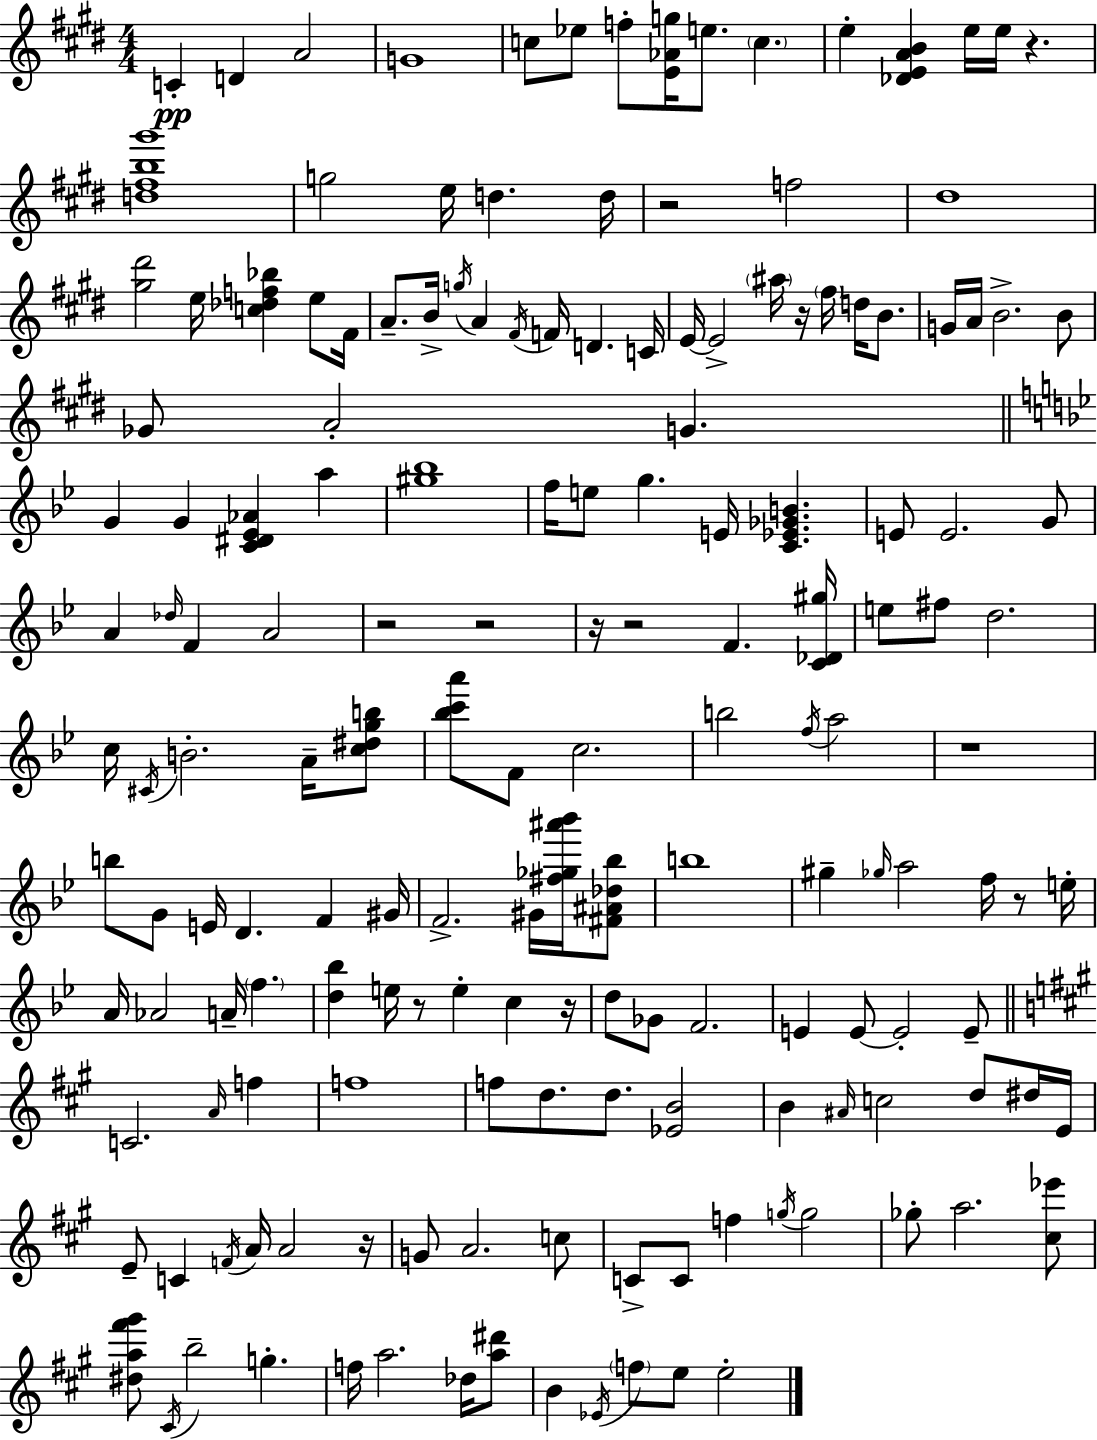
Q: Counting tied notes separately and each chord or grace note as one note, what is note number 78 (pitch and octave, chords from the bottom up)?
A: B5